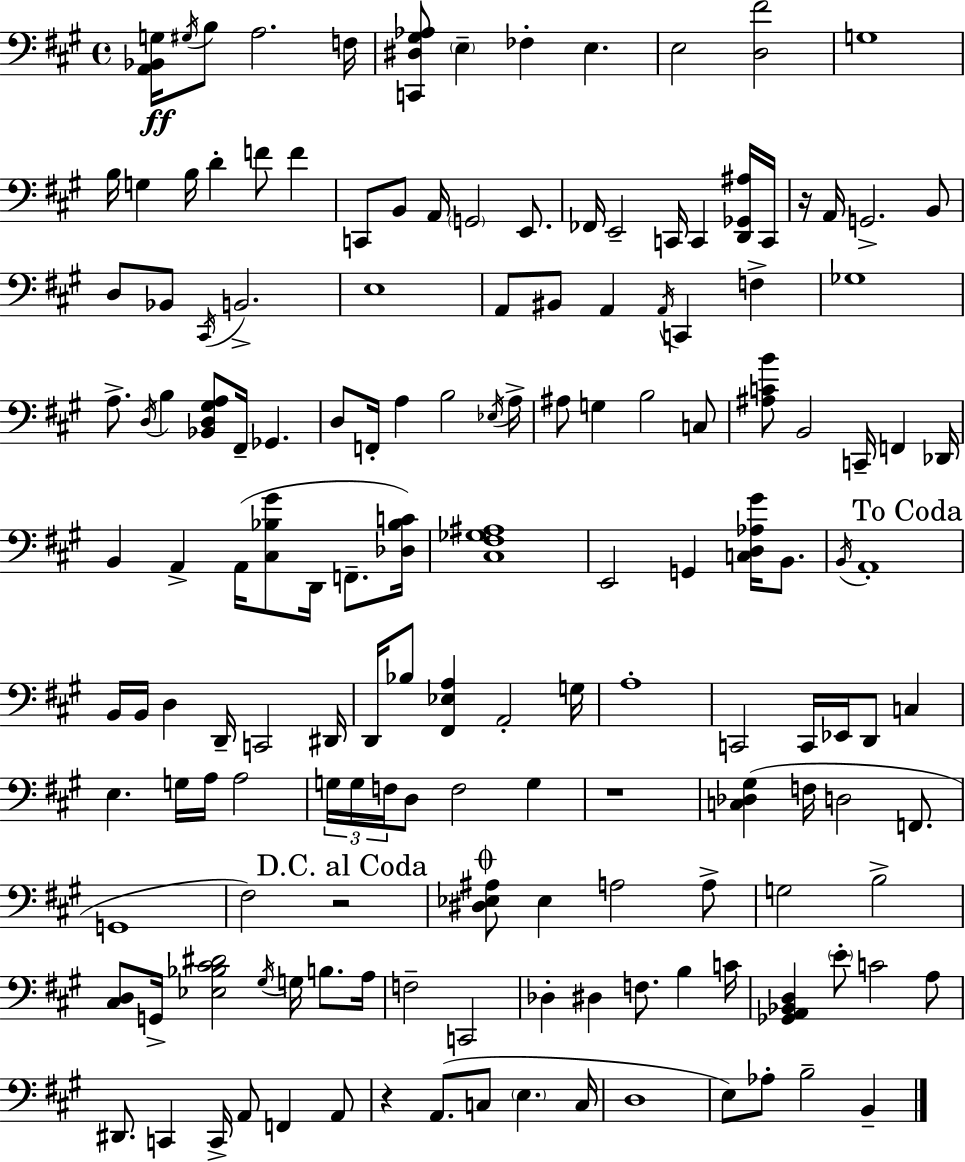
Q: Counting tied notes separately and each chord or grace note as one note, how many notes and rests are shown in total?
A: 155